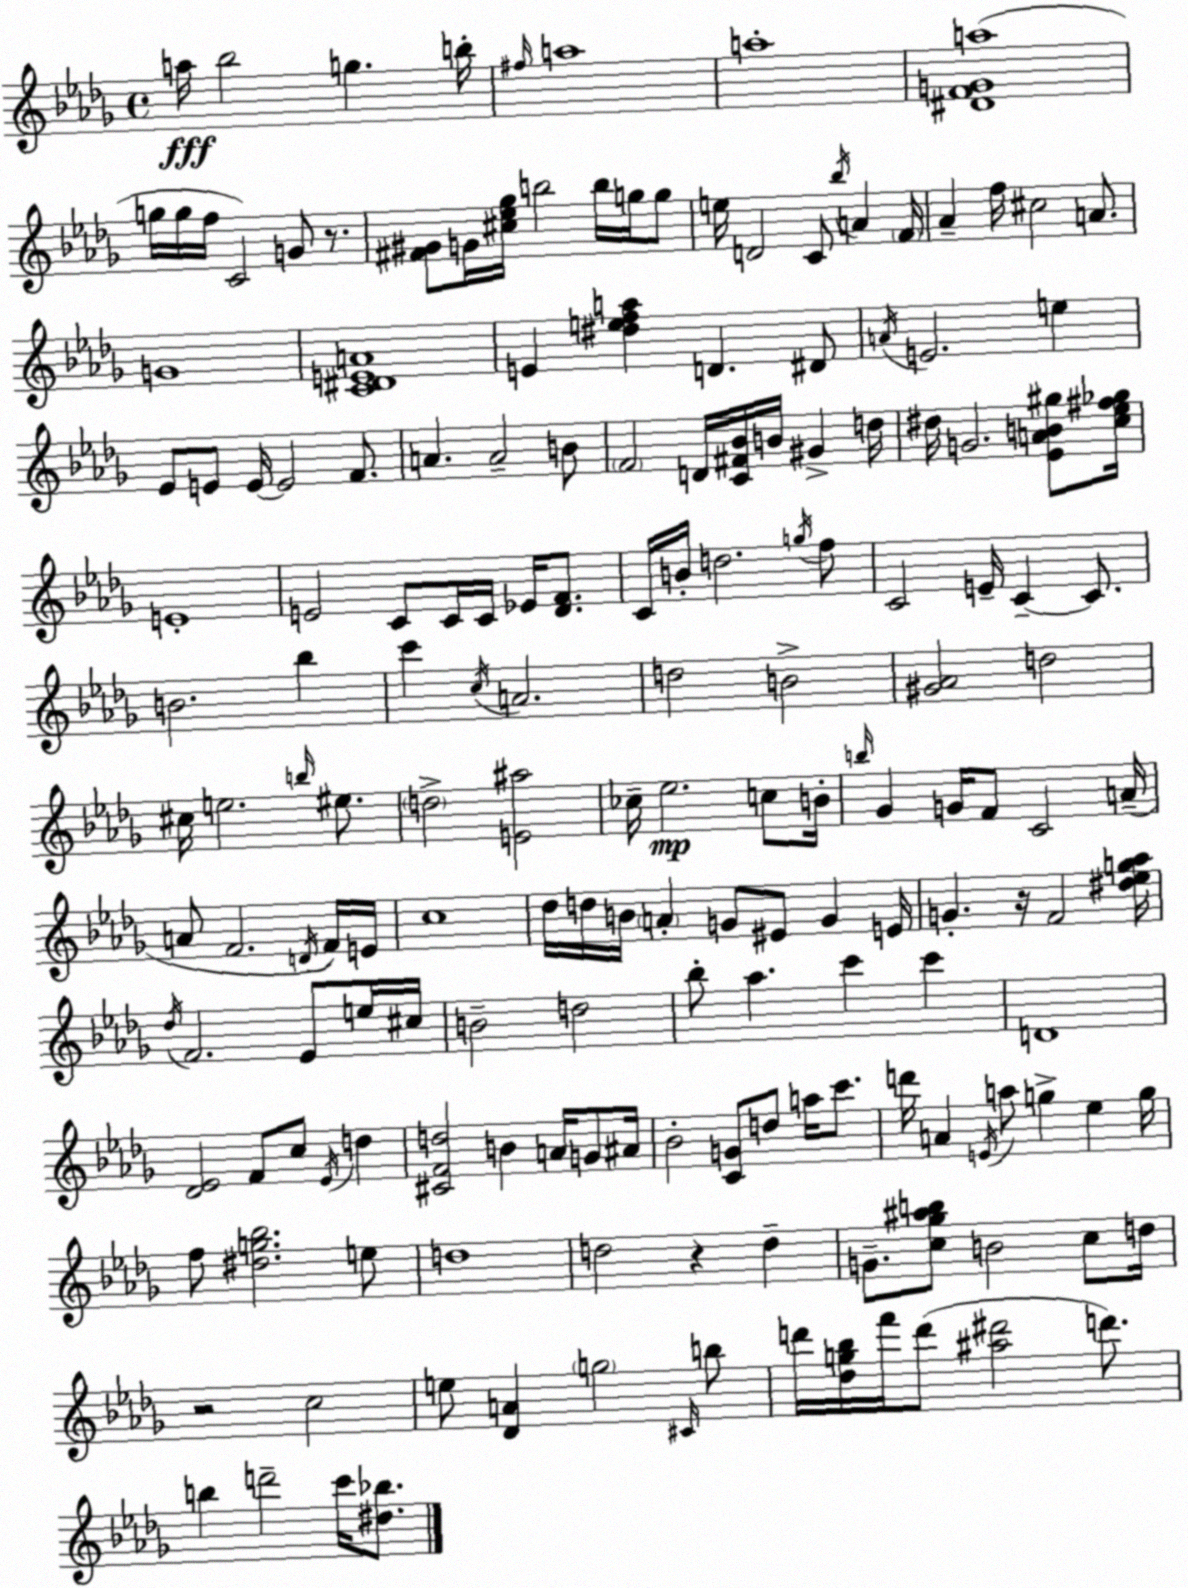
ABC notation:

X:1
T:
M:C
L:1/8
K:Bbm
!fff!=a/2 b4 =g3 .=b/2 | {^f/2} =a8 | .=a8 | ([^DF=G=a]8 |
=g/2 =g/2 f/2 C4) =G z3/2 | [^F^G] =G/2 [^ce_g]/2 =b4 =b/2 =g/2 =g | =e/2 =D4 C {/b/2} =A2 F/2 | !tenuto!A2 f/2 ^c4 =A3/2 |
=G8 | [C^D=E=A]8 | =E2 [^d=ef=a]2 =D3 ^D | {/=A/2} =E6 =e2 |
E =E =E/2- =E4 F3/2 | =A3 !tenuto!=A4 =B | F4 =D/2 [C^FB]/2 =B/2 !accent!^G2 =d/2 | ^d/2 =G6 [E=A=B^g] [ce^f_g]/2 |
.=E8 | =E4 C C/2 C/2 _E/2 [DF]3/2 | C/2 .=B/2 =d6 {/=g/2} f | C4 !tenuto!=E/2 !tenuto!C2- C3/2 |
=B6 _b2 | c'2 {/c/2} =A6 | =d4 !accent!=B4 | [^GA]4 =d4 |
^c/2 =e6 {=b/2} ^e3/2 | !accent!=d4 [=E^a]4 | !tenuto!_c/2 !mp!e6 =c .=B/2 | {=b/2} G2 =G/2 F C4 (!tenuto!=A/2 |
=A F6 {/=D/2} F/2) =E/2 | c8 | d/2 =d/2 =B/2 .=A2 =G ^E =G2 =E/2 | .=G3 z/2 F4 [^de=ga]/2 |
{/d/2} F6 E =e/2 ^c/2 | !tenuto!=B4 =d4 | .b a3 c'2 c'2 | =D8 |
[DE]4 F c {/E/2} =d2 | [^CF=d]4 =B2 =A/2 =G ^A/2 | .B4 [C=G] =d =a/2 c'3/2 | =d'/2 =A2 {/=E/2} =a !accent!=g2 _e2 =g/2 |
f [^d=gb]6 =e | =d8 | =d4 z2 !tenuto!=d2 | !tenuto!=G3/2 [c_g^a=b] =B4 c =d/2 |
z4 c4 | =e [D=A]2 =g4 {^C/2} =b | =d'/2 [_d=gb]/2 f'/2 (=d' [^a^d']4 =d'3/2) | =b2 !tenuto!=d'4 c'/2 [^d_b]3/2 |]